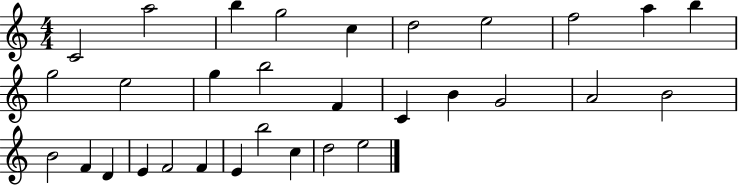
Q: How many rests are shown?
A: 0